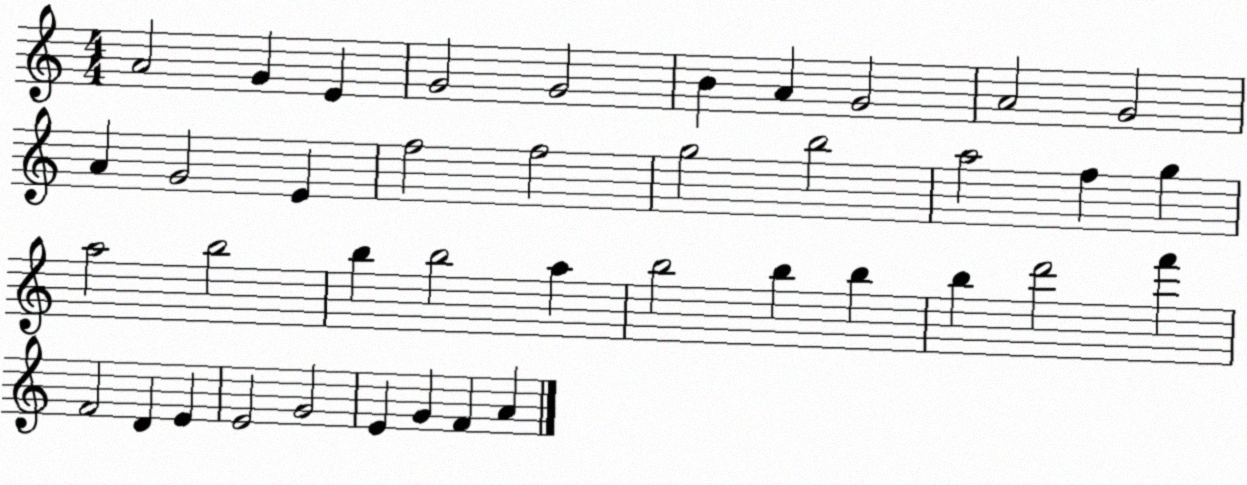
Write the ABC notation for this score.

X:1
T:
M:4/4
L:1/8
K:C
A4 G2 E2 | G4 G4 | B2 A2 G4 | A4 G4 |
A2 G4 E2 | f4 f4 | g4 b4 | a4 f2 g2 |
a4 b4 | b2 b4 a2 | b4 b2 b2 | b2 d'4 f'2 |
F4 D2 E2 | E4 G4 | E2 G2 F2 A2 |]